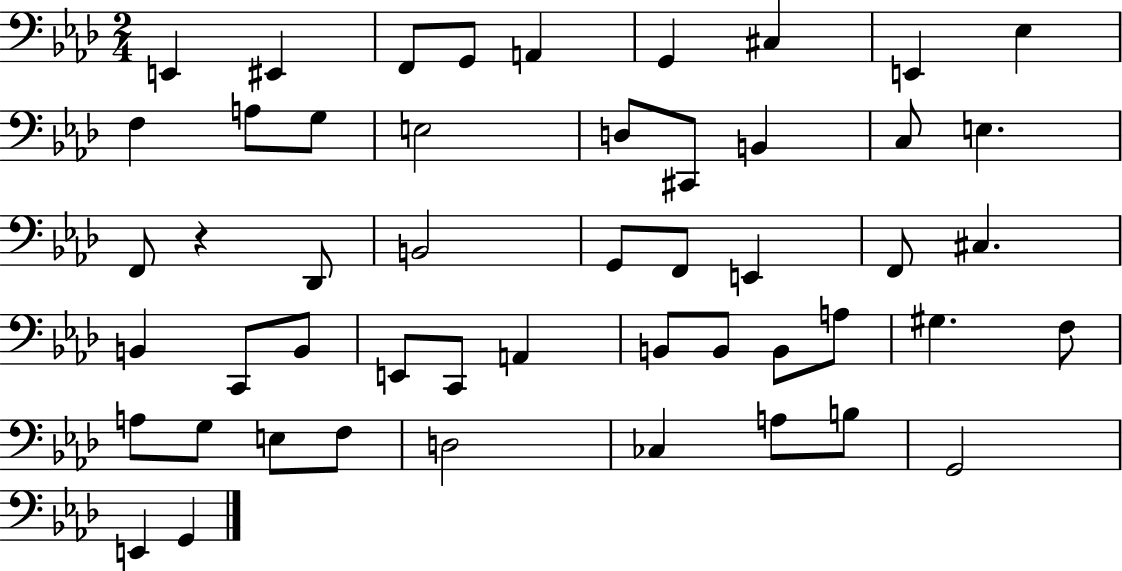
E2/q E#2/q F2/e G2/e A2/q G2/q C#3/q E2/q Eb3/q F3/q A3/e G3/e E3/h D3/e C#2/e B2/q C3/e E3/q. F2/e R/q Db2/e B2/h G2/e F2/e E2/q F2/e C#3/q. B2/q C2/e B2/e E2/e C2/e A2/q B2/e B2/e B2/e A3/e G#3/q. F3/e A3/e G3/e E3/e F3/e D3/h Cb3/q A3/e B3/e G2/h E2/q G2/q